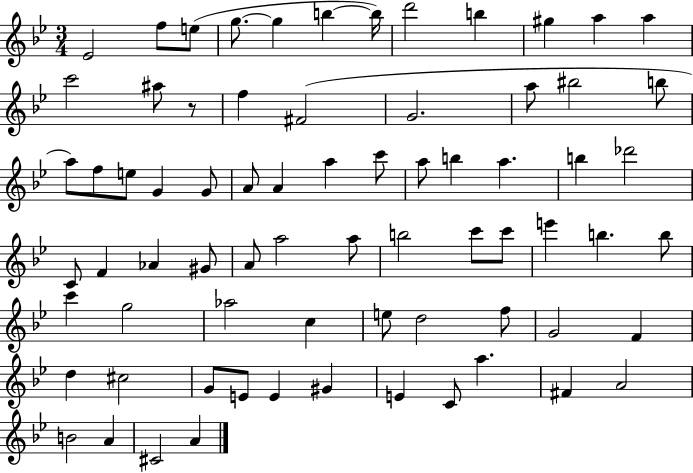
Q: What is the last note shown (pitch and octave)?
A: A4